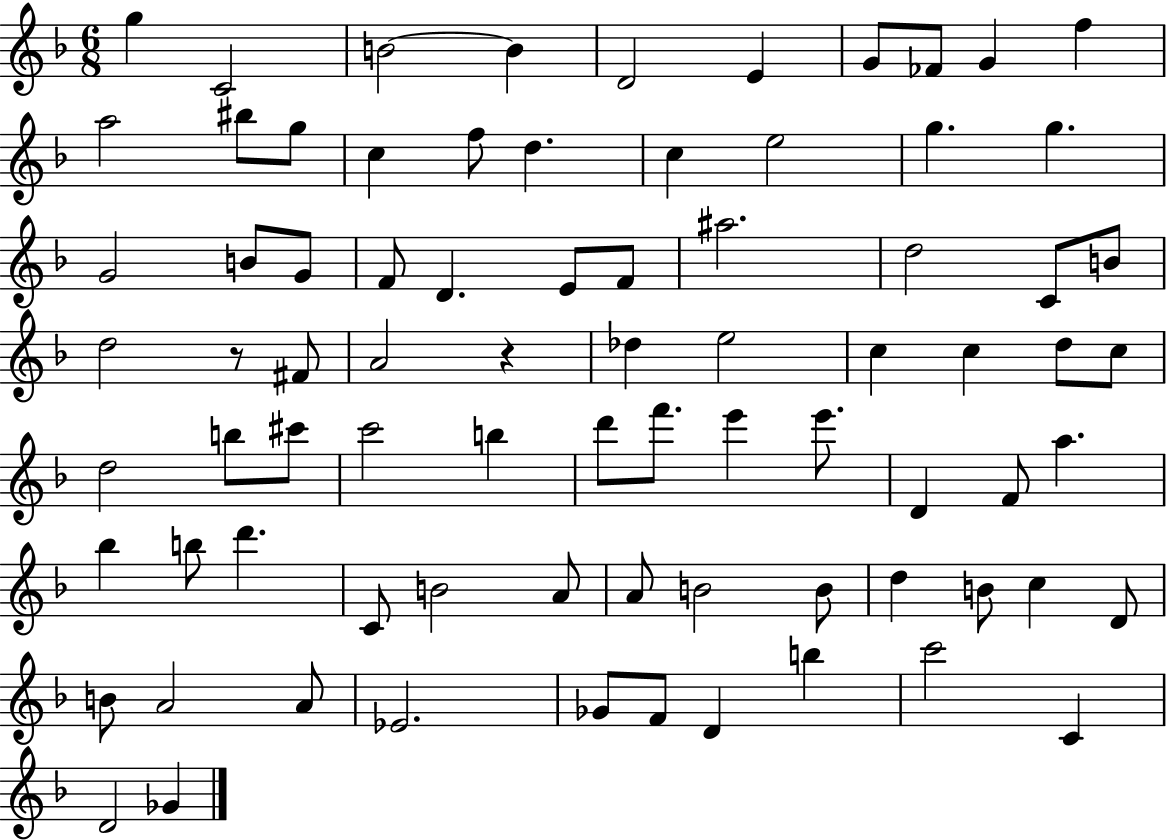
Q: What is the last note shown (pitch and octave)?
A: Gb4